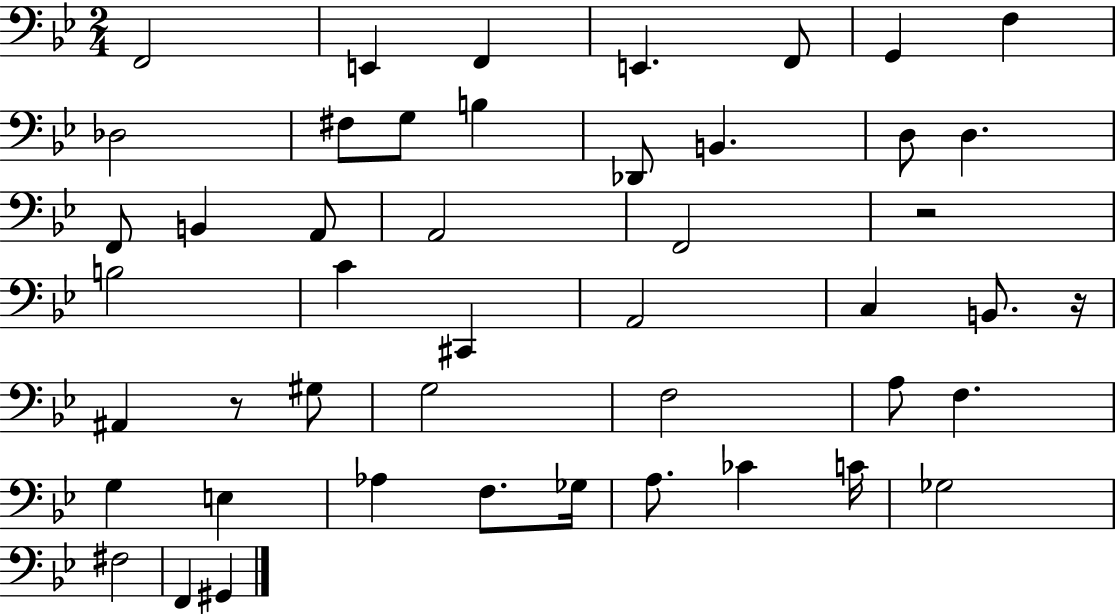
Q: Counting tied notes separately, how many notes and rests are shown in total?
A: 47